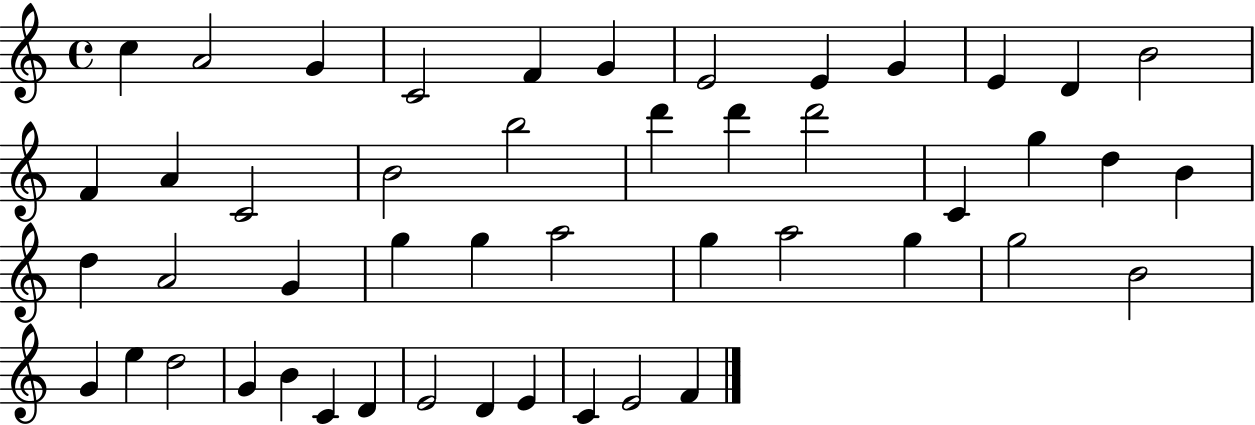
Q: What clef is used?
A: treble